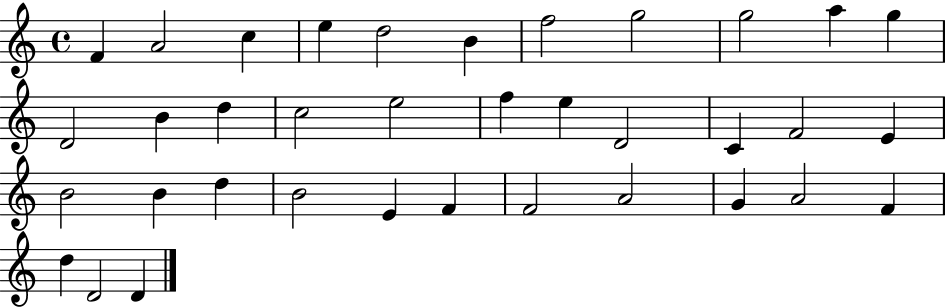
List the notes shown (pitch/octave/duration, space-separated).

F4/q A4/h C5/q E5/q D5/h B4/q F5/h G5/h G5/h A5/q G5/q D4/h B4/q D5/q C5/h E5/h F5/q E5/q D4/h C4/q F4/h E4/q B4/h B4/q D5/q B4/h E4/q F4/q F4/h A4/h G4/q A4/h F4/q D5/q D4/h D4/q